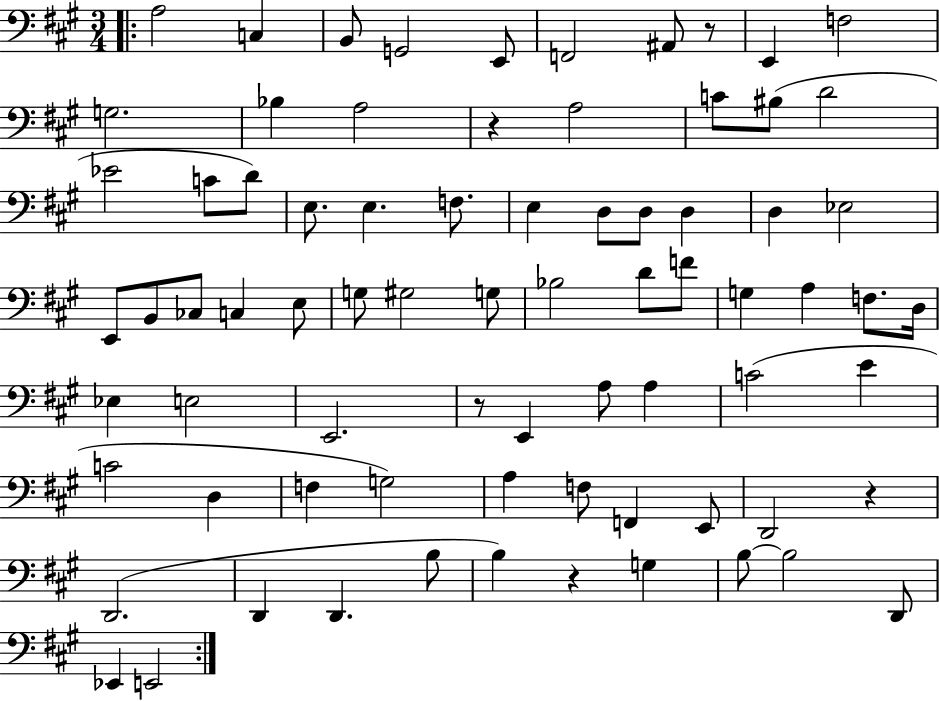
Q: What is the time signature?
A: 3/4